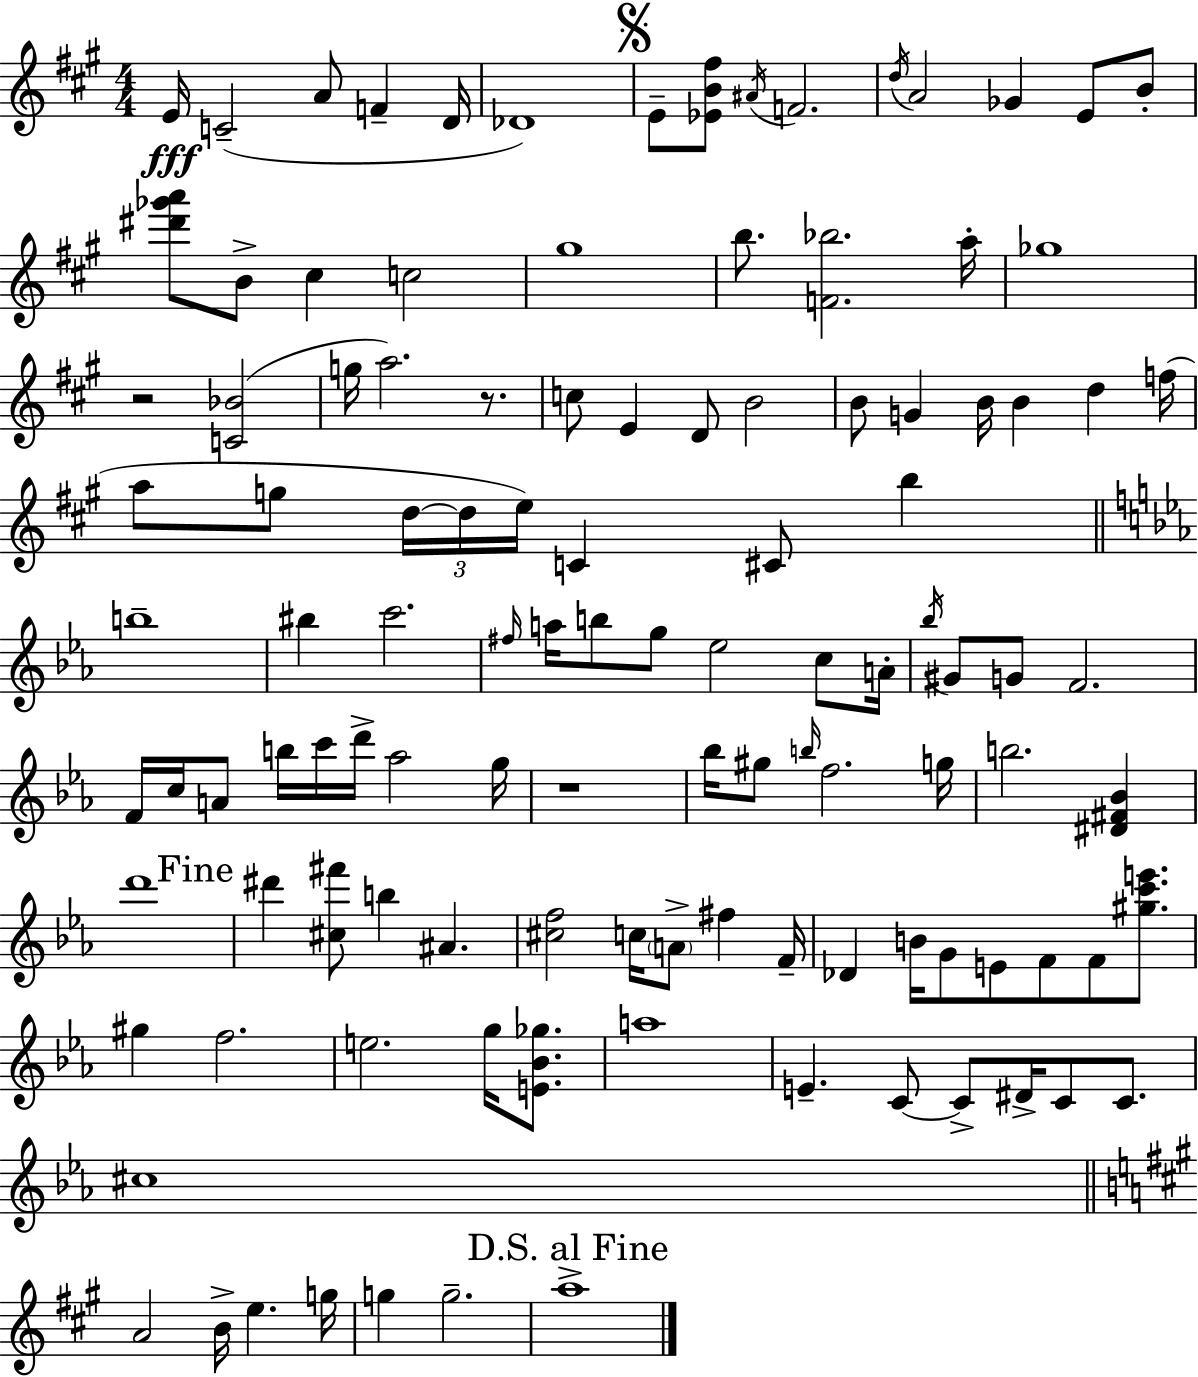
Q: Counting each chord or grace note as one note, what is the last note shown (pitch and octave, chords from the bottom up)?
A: A5